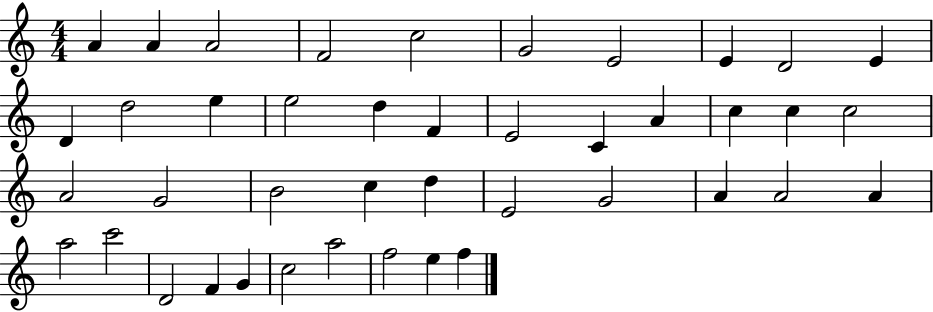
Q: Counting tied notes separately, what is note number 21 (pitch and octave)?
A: C5